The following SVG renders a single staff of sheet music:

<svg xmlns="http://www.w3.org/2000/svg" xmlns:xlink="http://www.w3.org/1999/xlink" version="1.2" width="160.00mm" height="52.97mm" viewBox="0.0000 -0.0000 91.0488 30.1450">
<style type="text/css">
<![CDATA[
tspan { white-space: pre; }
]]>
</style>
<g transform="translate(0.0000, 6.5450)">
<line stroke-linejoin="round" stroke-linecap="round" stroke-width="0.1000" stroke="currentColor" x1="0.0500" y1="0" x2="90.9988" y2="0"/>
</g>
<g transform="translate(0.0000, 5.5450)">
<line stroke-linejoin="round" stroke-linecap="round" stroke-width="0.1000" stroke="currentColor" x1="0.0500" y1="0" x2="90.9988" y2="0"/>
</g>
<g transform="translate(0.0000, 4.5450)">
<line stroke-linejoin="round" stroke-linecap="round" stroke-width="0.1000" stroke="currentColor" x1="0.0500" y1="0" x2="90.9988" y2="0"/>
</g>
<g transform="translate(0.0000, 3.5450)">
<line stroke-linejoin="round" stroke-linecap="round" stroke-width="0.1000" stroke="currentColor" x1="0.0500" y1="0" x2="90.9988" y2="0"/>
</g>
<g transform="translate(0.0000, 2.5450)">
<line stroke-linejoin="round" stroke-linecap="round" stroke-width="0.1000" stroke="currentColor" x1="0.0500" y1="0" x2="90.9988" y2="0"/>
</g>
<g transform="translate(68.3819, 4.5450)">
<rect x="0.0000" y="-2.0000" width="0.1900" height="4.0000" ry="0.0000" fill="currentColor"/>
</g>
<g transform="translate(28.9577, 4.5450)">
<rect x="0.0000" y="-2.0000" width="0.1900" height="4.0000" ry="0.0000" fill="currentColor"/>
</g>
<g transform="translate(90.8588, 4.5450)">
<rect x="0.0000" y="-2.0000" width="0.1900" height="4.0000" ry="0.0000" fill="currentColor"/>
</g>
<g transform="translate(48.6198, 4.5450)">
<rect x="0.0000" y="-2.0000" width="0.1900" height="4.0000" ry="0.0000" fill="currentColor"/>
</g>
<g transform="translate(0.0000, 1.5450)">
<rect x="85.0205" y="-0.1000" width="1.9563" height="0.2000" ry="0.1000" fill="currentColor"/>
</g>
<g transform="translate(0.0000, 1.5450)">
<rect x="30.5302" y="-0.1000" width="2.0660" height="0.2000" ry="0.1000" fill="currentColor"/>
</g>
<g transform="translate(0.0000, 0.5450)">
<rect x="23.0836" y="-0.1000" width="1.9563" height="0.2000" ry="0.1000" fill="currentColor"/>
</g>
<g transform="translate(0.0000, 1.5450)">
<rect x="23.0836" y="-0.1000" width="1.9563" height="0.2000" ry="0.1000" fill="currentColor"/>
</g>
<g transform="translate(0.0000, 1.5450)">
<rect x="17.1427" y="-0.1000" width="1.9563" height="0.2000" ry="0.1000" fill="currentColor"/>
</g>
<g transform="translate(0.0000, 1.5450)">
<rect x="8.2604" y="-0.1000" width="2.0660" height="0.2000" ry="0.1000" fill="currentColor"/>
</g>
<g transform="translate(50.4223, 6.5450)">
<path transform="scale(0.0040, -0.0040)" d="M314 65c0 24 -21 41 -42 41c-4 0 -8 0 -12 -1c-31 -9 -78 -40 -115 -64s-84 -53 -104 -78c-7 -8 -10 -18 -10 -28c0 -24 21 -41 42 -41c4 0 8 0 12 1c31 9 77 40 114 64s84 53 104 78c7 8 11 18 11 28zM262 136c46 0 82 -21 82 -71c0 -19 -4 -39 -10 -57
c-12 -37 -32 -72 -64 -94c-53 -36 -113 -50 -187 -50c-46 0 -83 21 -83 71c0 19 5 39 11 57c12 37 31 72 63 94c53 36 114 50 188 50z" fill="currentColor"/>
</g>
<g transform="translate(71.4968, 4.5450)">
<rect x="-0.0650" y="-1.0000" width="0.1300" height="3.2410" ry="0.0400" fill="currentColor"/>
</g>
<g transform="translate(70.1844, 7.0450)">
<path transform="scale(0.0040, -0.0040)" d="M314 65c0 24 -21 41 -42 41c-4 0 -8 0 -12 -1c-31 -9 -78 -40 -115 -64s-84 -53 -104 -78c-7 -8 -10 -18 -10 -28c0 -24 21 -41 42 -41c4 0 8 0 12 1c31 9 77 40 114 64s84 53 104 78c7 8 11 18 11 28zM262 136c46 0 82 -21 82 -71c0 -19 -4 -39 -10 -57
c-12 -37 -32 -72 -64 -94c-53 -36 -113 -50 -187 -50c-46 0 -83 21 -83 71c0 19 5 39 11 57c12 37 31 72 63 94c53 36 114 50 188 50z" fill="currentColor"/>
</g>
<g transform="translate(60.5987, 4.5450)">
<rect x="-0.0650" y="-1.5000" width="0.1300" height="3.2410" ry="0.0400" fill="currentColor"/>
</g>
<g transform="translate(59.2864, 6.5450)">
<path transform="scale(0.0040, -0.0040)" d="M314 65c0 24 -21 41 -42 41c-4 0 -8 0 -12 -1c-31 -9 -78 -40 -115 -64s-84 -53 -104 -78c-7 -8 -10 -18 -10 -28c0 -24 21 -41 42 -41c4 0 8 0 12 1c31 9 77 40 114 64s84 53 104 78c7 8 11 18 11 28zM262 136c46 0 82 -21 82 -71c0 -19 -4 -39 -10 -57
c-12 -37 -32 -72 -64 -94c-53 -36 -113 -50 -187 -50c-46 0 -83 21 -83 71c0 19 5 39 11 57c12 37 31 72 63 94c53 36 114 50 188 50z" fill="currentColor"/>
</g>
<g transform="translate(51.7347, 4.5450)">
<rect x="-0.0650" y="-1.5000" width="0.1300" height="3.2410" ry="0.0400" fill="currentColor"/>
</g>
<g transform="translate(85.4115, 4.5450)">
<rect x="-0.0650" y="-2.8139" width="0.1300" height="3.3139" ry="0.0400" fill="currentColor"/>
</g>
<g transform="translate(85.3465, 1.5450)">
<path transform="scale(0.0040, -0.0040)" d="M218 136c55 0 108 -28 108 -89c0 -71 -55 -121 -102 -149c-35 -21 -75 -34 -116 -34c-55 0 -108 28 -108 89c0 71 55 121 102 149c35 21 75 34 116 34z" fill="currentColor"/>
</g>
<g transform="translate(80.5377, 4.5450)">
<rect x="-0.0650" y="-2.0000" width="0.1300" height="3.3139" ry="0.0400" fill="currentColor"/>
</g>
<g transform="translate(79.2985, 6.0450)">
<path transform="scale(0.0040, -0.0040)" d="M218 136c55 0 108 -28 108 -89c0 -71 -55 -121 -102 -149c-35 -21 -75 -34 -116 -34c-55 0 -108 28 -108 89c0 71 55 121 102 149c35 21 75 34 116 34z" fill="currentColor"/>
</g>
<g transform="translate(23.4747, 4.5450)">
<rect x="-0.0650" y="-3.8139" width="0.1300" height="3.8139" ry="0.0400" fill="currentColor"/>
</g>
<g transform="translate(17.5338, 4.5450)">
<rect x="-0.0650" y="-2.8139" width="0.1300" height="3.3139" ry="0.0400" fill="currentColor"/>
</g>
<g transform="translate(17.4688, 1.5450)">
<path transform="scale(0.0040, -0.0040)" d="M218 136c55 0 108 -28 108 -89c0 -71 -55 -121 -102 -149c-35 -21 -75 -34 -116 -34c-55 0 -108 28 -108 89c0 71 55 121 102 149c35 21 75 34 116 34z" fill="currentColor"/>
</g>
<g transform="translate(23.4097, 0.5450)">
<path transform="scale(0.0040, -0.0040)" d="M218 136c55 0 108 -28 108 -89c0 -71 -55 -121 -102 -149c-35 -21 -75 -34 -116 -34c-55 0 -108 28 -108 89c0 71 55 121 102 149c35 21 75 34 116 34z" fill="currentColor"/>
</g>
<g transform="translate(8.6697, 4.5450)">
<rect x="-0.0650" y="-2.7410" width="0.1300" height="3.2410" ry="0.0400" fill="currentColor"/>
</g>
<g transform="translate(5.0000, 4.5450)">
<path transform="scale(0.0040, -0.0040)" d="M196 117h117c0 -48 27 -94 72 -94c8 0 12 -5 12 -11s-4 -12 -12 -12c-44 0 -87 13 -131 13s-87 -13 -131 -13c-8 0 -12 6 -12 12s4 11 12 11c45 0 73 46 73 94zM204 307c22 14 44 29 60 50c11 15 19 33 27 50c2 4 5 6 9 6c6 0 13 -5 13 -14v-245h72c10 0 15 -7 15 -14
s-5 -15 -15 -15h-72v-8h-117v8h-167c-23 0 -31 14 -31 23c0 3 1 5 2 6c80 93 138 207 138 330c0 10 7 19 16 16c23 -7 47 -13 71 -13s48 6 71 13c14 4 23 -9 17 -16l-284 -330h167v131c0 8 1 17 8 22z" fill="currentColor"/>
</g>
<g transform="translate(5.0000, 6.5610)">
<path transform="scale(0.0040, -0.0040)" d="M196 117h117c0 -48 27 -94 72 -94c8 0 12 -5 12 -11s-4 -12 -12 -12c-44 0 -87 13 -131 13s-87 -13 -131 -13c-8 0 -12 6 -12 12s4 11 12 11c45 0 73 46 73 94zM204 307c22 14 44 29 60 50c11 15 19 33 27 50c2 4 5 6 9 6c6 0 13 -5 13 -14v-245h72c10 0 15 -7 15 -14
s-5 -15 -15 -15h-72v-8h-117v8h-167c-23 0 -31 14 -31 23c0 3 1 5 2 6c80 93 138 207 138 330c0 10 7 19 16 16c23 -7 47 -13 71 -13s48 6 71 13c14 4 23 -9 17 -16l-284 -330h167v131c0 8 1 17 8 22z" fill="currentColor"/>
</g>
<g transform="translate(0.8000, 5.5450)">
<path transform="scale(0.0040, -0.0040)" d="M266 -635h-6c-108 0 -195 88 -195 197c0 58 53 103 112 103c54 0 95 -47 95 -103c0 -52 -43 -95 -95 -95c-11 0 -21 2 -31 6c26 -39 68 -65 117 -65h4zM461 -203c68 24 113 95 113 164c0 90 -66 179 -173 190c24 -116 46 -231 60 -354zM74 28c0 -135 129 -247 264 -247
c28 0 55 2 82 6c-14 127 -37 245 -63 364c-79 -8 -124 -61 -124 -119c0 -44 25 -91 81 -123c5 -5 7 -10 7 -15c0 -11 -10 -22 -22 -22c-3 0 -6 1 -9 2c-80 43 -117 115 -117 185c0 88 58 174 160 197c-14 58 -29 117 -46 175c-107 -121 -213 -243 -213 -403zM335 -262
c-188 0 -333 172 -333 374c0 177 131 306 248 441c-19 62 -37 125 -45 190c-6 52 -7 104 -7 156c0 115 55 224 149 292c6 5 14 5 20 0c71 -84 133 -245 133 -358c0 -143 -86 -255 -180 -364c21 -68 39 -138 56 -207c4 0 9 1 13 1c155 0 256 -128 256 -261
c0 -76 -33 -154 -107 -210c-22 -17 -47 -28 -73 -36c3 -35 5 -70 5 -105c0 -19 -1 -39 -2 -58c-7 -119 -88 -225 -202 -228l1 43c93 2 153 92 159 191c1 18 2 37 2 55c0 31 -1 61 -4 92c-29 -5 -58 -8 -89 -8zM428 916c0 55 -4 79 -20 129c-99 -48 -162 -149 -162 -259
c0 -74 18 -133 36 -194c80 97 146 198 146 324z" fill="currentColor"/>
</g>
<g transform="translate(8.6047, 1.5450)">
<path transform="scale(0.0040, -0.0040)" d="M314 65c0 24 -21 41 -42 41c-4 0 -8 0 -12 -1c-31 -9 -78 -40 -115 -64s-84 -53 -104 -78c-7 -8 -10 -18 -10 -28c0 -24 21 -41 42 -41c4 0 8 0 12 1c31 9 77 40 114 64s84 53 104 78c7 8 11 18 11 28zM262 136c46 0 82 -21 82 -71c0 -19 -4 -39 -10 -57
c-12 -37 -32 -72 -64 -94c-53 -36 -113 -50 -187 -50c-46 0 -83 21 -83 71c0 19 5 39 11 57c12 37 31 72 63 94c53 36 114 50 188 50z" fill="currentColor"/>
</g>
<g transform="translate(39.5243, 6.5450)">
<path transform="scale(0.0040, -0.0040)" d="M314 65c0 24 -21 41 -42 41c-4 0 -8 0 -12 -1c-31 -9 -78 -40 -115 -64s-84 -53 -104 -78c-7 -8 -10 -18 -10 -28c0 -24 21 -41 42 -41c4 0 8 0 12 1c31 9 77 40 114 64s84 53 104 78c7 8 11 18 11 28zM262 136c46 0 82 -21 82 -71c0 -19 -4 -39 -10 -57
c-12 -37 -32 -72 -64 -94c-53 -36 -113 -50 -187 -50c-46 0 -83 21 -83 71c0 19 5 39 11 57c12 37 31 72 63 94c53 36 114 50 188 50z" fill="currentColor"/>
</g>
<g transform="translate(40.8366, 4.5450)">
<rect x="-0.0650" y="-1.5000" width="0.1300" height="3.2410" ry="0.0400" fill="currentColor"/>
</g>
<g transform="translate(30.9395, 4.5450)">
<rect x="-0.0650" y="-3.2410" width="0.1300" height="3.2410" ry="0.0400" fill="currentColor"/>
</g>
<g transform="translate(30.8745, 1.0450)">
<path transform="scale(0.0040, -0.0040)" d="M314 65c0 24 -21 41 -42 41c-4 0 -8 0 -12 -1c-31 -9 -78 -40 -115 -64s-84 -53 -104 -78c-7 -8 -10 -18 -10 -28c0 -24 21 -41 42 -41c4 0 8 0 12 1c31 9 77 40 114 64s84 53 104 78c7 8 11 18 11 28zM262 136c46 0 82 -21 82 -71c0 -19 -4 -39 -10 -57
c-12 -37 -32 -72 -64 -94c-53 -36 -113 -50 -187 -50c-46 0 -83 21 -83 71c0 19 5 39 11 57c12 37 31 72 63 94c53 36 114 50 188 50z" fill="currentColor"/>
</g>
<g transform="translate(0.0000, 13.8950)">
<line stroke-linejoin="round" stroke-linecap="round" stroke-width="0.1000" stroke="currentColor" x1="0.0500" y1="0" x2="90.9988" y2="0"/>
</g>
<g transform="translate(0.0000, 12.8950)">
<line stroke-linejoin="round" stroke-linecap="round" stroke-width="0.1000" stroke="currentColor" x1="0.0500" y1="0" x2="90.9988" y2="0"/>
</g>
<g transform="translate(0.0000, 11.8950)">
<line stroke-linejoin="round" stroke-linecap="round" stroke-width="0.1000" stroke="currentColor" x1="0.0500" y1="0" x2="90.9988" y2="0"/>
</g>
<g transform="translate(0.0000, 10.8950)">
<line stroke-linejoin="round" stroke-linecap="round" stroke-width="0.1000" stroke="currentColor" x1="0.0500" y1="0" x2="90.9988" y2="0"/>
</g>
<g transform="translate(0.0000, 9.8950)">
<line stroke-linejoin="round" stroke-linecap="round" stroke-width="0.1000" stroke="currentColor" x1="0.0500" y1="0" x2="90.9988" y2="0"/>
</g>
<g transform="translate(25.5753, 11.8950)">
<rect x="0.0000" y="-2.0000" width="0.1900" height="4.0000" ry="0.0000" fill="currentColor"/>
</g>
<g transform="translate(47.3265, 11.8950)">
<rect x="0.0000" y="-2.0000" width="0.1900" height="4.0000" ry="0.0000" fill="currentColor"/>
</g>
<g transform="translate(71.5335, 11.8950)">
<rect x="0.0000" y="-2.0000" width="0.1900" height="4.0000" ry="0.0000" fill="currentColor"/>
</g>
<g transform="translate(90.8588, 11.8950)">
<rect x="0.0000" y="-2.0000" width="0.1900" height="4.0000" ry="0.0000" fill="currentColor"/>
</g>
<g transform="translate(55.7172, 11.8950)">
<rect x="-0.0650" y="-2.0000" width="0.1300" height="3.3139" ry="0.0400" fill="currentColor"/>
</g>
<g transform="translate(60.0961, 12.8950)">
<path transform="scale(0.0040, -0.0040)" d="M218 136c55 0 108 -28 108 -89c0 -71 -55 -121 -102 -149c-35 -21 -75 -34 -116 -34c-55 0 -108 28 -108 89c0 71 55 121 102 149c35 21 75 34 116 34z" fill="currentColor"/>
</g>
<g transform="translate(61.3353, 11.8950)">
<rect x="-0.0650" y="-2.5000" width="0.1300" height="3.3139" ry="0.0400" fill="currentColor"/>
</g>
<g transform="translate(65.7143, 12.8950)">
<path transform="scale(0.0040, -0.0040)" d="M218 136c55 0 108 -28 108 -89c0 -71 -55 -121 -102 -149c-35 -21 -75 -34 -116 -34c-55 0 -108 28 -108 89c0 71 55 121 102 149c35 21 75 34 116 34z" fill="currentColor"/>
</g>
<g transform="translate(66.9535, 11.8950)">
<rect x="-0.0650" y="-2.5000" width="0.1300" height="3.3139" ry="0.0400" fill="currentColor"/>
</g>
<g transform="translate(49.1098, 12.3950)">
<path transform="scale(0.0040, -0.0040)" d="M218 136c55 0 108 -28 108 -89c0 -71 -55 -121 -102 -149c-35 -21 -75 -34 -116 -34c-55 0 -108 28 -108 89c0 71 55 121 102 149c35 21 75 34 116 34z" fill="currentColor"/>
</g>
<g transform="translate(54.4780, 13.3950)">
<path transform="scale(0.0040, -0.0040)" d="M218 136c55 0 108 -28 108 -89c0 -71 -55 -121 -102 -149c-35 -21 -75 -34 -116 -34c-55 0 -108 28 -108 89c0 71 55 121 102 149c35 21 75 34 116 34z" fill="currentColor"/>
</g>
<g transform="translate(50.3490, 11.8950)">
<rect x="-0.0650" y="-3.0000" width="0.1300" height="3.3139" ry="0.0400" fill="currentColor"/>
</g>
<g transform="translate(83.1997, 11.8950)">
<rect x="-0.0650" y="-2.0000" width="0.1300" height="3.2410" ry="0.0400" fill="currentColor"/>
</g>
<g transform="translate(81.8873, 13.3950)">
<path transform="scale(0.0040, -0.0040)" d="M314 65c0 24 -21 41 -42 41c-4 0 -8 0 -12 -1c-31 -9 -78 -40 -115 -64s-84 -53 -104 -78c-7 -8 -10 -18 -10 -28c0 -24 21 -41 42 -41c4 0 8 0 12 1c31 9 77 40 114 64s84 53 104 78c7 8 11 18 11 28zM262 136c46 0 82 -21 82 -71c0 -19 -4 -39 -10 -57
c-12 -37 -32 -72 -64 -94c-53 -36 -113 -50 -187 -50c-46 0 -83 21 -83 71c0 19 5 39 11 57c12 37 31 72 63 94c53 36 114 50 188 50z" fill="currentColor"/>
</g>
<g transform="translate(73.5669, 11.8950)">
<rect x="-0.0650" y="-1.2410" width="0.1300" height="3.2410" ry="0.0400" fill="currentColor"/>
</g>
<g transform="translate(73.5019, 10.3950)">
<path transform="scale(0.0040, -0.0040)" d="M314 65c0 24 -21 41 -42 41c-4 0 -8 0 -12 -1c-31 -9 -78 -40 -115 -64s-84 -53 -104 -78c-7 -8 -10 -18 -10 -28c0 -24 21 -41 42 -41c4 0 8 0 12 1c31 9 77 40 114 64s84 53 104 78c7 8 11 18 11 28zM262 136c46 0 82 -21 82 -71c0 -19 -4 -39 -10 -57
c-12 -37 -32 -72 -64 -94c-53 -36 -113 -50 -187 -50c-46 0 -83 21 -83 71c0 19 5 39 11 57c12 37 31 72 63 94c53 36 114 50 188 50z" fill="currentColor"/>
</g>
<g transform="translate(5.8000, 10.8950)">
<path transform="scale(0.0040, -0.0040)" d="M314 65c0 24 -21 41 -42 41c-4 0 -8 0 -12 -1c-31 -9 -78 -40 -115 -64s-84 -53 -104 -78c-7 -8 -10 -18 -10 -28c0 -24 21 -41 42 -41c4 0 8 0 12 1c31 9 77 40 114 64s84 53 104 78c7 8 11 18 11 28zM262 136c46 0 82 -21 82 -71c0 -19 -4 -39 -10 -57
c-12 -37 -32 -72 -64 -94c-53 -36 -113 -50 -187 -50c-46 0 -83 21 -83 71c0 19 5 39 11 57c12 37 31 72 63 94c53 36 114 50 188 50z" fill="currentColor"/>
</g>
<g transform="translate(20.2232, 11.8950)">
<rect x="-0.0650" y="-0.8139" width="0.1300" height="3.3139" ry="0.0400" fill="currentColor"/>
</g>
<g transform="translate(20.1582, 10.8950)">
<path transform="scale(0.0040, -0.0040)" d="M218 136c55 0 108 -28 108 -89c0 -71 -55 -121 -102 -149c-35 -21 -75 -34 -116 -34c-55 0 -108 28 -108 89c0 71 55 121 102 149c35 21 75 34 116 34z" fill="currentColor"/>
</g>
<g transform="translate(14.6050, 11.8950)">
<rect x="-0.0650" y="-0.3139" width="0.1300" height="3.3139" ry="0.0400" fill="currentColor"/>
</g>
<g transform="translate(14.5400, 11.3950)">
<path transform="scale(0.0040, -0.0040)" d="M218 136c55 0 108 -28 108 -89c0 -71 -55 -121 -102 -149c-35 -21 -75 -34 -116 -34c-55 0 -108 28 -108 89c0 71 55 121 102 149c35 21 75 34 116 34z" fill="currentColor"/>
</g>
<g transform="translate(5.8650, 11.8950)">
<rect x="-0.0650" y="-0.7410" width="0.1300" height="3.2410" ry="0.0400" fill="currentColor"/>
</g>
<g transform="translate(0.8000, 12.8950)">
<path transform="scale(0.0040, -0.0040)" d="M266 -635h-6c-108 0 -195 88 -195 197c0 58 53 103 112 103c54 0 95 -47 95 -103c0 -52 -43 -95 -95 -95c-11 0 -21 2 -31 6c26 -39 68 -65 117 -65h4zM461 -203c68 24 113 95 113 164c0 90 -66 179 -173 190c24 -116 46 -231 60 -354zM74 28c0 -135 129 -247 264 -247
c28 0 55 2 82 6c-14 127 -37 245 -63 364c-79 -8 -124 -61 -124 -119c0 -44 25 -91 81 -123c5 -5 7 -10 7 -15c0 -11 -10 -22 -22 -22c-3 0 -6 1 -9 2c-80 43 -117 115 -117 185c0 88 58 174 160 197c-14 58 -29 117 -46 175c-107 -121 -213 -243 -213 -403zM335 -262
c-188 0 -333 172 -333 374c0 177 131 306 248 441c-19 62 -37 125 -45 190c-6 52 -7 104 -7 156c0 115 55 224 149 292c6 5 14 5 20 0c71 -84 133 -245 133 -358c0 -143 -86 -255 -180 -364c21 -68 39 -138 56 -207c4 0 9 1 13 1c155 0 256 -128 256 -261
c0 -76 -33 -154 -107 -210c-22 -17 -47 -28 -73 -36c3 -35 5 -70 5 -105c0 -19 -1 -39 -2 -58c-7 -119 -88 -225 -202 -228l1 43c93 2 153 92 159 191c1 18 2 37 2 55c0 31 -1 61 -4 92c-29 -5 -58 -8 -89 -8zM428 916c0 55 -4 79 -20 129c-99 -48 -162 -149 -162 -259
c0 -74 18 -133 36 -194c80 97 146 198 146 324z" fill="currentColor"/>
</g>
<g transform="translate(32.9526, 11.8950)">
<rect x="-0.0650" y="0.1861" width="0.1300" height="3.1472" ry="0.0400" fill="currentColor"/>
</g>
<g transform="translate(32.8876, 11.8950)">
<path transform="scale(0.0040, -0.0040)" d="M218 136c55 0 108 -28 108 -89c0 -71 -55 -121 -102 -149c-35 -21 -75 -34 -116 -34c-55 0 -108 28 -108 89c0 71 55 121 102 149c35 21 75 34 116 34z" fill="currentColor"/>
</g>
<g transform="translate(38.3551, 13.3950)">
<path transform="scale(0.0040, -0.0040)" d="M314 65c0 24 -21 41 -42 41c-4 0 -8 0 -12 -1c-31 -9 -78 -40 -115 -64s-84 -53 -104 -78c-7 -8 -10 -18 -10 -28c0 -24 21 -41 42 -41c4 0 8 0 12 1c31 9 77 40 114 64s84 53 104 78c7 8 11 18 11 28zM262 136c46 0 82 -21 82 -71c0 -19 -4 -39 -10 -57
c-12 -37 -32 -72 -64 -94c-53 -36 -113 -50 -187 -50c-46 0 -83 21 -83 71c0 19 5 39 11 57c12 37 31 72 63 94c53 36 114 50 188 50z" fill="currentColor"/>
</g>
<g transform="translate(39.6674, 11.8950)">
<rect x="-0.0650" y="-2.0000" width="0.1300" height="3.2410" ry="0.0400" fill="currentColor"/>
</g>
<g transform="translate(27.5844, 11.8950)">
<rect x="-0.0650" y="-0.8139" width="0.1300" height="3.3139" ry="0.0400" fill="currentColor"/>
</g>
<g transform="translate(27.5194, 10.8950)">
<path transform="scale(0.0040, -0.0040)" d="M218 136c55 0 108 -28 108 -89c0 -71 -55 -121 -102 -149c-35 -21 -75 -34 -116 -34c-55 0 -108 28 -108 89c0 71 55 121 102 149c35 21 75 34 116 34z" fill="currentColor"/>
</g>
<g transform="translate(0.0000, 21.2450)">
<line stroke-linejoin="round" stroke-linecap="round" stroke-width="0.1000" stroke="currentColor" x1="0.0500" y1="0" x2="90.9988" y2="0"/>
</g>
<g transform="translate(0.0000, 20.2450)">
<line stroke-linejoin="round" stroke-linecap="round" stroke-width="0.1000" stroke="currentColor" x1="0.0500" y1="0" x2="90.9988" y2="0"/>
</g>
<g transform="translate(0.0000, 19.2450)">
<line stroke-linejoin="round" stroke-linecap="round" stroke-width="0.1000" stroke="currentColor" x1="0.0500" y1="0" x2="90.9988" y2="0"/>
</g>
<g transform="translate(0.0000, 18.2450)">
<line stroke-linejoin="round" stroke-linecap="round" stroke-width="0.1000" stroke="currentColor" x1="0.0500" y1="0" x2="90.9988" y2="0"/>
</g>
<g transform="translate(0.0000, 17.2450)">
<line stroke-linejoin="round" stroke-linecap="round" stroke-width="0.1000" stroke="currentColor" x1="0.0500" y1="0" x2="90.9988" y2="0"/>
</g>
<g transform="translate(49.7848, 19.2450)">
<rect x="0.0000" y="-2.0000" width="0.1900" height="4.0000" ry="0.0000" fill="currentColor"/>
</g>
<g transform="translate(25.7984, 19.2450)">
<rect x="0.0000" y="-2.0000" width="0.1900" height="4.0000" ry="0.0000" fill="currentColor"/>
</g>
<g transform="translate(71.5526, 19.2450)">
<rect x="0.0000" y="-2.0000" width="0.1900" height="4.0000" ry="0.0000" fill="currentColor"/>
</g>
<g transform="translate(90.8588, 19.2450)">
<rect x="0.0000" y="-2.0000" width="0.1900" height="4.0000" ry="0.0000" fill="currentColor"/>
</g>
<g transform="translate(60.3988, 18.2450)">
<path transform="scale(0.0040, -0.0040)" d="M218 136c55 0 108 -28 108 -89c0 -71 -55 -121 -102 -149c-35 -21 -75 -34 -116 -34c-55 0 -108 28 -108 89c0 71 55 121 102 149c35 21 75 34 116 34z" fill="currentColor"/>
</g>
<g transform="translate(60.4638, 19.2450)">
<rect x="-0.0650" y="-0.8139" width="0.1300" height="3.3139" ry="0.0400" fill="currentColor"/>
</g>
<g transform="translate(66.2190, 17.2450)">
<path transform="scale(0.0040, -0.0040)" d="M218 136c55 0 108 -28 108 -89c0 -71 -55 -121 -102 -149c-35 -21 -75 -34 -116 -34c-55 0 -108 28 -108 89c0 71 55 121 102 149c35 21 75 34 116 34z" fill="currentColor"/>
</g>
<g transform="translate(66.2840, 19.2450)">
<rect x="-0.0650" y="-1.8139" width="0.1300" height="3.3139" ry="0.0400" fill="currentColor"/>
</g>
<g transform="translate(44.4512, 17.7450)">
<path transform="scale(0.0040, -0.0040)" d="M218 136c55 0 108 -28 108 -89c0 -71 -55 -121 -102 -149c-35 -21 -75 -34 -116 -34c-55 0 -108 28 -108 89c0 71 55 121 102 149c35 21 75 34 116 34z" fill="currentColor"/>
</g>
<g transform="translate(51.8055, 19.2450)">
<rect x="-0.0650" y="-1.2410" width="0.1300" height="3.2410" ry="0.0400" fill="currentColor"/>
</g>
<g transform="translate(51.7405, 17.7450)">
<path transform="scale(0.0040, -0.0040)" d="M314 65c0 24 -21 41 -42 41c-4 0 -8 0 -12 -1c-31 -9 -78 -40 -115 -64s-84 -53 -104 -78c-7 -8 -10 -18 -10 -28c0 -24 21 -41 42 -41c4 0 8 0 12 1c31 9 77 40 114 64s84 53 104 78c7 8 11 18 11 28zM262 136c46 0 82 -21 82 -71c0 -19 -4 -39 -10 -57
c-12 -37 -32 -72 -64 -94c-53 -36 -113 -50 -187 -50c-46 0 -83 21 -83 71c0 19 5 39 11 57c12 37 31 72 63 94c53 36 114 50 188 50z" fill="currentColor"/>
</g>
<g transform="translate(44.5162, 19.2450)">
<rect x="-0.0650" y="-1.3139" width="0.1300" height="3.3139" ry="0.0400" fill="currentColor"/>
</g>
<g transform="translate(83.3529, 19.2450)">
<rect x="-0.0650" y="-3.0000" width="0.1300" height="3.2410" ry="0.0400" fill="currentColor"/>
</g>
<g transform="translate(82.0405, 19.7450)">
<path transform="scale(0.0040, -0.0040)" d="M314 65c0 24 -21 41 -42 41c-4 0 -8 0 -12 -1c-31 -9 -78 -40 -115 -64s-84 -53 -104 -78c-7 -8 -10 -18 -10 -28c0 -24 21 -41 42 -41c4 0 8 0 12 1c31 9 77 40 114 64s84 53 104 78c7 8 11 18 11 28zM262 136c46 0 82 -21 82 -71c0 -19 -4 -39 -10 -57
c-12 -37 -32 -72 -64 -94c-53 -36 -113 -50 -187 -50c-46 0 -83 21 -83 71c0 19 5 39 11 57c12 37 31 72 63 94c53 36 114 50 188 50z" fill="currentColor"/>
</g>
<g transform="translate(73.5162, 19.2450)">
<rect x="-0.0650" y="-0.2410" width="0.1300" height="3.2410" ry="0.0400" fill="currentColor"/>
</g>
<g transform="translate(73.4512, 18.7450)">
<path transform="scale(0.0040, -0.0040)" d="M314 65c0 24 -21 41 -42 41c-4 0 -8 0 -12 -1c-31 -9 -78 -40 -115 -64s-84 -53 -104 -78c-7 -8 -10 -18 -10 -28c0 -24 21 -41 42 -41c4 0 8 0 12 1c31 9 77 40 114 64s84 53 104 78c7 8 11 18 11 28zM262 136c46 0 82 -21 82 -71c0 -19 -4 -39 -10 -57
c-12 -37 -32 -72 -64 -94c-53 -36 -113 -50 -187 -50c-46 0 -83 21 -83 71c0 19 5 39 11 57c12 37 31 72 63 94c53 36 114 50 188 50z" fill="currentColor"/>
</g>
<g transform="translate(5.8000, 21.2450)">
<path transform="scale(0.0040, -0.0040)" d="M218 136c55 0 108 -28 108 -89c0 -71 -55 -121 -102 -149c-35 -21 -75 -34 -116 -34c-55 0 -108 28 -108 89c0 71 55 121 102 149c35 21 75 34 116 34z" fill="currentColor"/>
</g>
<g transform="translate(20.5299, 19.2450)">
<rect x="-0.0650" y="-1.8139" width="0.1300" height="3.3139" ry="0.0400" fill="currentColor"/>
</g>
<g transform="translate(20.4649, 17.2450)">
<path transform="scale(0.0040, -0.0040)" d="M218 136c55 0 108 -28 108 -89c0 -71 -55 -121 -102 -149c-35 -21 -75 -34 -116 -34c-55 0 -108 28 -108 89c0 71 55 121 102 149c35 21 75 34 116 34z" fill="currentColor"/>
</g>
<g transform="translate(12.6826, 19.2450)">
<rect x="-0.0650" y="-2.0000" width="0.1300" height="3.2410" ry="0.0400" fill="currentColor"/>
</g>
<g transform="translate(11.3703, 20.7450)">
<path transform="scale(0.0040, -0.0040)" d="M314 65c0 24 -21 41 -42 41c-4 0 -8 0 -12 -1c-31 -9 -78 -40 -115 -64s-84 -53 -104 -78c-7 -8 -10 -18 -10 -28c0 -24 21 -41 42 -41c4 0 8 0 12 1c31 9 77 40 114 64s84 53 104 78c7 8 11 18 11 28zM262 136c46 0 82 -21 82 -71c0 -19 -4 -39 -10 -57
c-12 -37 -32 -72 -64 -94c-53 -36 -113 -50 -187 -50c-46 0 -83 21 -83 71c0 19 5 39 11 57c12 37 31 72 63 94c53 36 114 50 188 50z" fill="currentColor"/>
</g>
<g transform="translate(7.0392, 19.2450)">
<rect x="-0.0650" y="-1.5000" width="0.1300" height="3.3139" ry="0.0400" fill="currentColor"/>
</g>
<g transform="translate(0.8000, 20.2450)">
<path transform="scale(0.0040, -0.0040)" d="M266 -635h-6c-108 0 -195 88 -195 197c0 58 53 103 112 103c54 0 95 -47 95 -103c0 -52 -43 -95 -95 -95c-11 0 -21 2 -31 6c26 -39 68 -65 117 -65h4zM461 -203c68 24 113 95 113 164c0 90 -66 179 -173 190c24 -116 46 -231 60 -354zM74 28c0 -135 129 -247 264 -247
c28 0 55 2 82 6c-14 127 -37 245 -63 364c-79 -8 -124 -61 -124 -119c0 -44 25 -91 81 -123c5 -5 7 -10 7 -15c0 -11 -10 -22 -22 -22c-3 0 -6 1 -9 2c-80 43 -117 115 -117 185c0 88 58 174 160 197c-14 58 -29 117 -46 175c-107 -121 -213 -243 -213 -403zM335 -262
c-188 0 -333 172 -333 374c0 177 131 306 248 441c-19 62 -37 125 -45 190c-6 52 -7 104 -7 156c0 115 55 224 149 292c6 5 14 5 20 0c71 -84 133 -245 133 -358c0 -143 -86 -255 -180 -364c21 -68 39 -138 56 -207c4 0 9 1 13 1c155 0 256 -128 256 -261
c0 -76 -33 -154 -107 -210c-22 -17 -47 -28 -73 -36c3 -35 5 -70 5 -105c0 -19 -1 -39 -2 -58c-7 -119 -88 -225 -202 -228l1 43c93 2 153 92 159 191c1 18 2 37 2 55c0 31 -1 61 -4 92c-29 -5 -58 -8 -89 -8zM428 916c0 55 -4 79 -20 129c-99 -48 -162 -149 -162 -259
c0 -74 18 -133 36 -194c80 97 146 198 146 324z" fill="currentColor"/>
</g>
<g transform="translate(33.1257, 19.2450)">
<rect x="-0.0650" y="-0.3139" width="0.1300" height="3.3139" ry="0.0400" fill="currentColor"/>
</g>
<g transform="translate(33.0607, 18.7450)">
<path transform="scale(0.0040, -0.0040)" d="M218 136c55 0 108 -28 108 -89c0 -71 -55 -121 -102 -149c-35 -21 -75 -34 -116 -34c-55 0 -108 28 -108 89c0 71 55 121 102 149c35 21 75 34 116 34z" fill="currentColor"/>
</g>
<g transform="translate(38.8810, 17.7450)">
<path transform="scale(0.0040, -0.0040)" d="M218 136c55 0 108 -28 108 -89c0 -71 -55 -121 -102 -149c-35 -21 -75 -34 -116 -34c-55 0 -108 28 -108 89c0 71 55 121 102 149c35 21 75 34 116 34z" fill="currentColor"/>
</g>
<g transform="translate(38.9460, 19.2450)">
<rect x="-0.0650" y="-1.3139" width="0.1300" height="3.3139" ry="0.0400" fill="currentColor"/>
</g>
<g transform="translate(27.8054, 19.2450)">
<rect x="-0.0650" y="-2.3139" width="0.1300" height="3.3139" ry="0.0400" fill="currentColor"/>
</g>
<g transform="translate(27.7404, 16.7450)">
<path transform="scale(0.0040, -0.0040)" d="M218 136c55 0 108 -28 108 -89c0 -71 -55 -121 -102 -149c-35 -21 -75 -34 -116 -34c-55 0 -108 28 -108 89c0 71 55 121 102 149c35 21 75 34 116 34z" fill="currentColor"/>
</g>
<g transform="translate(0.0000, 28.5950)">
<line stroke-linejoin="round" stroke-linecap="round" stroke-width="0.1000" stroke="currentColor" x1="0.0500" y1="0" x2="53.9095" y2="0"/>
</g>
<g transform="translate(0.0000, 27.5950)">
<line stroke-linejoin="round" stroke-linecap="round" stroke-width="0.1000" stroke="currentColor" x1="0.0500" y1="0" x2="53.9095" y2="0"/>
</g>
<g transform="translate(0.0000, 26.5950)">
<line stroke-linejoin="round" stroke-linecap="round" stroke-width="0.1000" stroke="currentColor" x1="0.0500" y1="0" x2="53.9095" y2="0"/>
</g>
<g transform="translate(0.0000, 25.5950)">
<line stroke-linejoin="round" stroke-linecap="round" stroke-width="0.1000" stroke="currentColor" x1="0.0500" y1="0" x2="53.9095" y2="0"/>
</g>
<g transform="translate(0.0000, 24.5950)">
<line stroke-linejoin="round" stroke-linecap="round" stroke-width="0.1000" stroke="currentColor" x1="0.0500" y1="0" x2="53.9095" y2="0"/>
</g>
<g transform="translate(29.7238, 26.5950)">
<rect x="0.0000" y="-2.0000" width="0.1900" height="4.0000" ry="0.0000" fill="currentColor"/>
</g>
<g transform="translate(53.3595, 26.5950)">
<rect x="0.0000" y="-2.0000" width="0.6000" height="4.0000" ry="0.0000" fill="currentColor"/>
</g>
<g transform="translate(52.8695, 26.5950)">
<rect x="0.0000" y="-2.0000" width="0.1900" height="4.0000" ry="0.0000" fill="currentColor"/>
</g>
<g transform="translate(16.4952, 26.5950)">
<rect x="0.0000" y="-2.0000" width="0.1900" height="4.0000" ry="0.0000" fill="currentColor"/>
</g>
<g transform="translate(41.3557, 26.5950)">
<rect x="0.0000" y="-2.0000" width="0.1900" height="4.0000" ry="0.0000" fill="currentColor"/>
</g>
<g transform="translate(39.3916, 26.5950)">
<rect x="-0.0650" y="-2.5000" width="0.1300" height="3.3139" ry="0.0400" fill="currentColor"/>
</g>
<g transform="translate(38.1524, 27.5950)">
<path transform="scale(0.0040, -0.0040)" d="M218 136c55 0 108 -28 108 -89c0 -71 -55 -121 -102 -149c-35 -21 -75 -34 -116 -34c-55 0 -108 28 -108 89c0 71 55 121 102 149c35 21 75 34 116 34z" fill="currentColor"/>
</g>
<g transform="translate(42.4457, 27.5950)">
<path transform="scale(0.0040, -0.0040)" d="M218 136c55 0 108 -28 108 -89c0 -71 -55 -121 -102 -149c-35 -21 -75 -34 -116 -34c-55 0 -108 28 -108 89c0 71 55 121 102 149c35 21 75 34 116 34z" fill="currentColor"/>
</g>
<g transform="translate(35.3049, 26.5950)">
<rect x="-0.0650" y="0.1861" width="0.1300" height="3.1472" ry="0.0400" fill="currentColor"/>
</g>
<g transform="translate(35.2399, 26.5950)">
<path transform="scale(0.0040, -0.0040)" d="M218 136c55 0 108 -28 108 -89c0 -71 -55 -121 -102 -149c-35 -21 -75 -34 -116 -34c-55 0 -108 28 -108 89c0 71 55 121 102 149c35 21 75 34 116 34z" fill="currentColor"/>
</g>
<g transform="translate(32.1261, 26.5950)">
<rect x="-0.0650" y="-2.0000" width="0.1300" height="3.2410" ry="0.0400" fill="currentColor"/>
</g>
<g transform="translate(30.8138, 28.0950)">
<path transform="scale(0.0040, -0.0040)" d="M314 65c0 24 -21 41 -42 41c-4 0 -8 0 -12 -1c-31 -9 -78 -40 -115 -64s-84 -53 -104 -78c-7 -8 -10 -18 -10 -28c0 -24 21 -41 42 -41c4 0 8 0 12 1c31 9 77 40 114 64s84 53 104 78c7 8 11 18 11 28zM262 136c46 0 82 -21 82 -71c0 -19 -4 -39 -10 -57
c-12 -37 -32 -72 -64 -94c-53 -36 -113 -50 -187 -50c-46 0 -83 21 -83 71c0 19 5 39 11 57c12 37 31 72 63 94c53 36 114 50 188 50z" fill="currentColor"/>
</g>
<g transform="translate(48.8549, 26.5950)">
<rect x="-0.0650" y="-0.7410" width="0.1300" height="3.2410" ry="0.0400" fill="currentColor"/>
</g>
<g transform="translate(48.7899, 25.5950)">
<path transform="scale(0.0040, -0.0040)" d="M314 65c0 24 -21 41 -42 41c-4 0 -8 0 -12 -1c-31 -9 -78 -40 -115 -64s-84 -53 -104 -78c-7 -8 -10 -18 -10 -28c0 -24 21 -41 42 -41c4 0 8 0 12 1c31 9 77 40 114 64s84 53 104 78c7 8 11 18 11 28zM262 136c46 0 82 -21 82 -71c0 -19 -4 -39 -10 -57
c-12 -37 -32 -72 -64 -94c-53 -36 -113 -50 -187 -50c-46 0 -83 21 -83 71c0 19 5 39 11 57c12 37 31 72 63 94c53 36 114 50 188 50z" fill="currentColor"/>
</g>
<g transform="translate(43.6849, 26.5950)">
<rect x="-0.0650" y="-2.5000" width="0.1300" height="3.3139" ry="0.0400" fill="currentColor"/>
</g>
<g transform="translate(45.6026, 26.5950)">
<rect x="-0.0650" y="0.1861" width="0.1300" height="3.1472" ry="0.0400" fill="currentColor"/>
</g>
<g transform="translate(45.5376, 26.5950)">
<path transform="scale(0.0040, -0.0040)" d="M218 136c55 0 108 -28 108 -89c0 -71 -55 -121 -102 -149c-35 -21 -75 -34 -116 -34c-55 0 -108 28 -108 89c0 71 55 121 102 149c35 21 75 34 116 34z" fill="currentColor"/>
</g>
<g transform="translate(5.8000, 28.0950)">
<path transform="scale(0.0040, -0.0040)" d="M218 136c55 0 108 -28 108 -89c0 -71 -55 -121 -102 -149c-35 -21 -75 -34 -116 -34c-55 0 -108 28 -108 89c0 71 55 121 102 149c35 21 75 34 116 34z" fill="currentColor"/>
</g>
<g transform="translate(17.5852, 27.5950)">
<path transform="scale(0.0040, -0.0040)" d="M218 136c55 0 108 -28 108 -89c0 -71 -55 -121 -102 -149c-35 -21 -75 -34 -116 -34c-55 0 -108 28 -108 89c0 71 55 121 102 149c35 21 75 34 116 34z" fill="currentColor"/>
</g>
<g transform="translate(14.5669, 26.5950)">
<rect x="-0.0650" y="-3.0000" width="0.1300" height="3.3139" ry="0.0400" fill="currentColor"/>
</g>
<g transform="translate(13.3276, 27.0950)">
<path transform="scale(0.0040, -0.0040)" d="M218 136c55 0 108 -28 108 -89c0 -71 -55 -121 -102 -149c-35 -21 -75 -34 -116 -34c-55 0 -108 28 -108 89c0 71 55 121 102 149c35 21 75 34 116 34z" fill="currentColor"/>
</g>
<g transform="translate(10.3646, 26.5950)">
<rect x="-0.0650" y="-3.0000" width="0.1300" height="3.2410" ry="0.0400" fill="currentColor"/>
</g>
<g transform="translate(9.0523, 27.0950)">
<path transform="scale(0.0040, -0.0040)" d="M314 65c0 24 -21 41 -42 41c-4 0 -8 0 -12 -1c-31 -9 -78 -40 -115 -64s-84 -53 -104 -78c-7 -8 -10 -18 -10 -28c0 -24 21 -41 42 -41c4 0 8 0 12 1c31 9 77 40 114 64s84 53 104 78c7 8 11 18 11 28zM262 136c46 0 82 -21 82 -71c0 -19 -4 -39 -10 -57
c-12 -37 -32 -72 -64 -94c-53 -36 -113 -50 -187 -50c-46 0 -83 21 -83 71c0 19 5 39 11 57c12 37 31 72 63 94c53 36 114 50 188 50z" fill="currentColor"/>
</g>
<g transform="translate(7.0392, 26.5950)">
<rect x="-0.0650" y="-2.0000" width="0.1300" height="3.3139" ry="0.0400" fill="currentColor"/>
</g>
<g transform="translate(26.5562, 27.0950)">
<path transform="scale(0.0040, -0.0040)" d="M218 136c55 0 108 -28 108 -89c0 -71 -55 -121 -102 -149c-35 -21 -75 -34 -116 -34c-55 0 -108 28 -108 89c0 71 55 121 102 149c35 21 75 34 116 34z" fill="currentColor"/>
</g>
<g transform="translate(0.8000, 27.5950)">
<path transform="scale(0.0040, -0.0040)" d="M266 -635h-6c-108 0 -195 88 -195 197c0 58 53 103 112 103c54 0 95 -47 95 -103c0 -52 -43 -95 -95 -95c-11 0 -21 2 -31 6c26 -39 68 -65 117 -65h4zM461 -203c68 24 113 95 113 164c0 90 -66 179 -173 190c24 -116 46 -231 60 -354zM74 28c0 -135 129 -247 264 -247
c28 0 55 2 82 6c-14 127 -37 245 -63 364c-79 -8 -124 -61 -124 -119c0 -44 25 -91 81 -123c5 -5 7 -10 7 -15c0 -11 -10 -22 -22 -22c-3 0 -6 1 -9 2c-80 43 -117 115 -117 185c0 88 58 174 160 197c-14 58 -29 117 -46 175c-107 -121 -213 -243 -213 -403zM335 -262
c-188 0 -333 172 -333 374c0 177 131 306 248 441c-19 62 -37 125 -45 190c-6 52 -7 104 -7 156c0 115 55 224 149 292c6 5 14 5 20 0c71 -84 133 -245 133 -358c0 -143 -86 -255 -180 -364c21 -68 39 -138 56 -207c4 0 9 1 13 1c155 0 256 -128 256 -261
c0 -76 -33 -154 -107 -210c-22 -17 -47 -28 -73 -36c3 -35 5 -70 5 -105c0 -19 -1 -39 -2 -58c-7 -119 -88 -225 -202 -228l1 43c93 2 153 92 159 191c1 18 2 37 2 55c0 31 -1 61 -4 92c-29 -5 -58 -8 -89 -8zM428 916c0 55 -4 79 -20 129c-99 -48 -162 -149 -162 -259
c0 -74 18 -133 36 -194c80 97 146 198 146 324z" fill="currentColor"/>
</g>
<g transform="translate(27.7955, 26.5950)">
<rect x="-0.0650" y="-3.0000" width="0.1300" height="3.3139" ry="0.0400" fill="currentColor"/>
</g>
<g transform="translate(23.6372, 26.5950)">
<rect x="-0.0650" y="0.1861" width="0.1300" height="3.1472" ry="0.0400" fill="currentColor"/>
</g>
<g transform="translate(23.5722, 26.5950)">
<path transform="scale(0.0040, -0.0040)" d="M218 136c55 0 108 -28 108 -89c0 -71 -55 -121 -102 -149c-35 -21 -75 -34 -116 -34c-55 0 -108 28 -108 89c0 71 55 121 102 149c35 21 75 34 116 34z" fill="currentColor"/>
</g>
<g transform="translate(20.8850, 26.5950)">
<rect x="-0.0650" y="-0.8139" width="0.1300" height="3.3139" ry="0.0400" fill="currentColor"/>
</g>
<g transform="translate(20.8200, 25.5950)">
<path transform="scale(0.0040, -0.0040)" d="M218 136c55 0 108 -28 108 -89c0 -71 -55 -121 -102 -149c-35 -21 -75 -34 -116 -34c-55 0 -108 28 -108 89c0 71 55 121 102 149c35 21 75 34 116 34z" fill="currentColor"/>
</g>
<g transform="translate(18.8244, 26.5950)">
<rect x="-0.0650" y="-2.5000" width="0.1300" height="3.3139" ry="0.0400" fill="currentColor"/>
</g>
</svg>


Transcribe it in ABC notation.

X:1
T:
M:4/4
L:1/8
K:C
a4 a2 c'2 | b4 E4 | E4 E4 | D4 F2 a2 |
d4 c2 d2 | d2 B2 F4 | A2 F2 G2 G2 | e4 F4 |
E2 F4 f2 | g2 c2 e2 e2 | e4 d2 f2 | c4 A4 |
F2 A4 A2 | G2 d2 B2 A2 | F4 B2 G2 | G2 B2 d4 |]